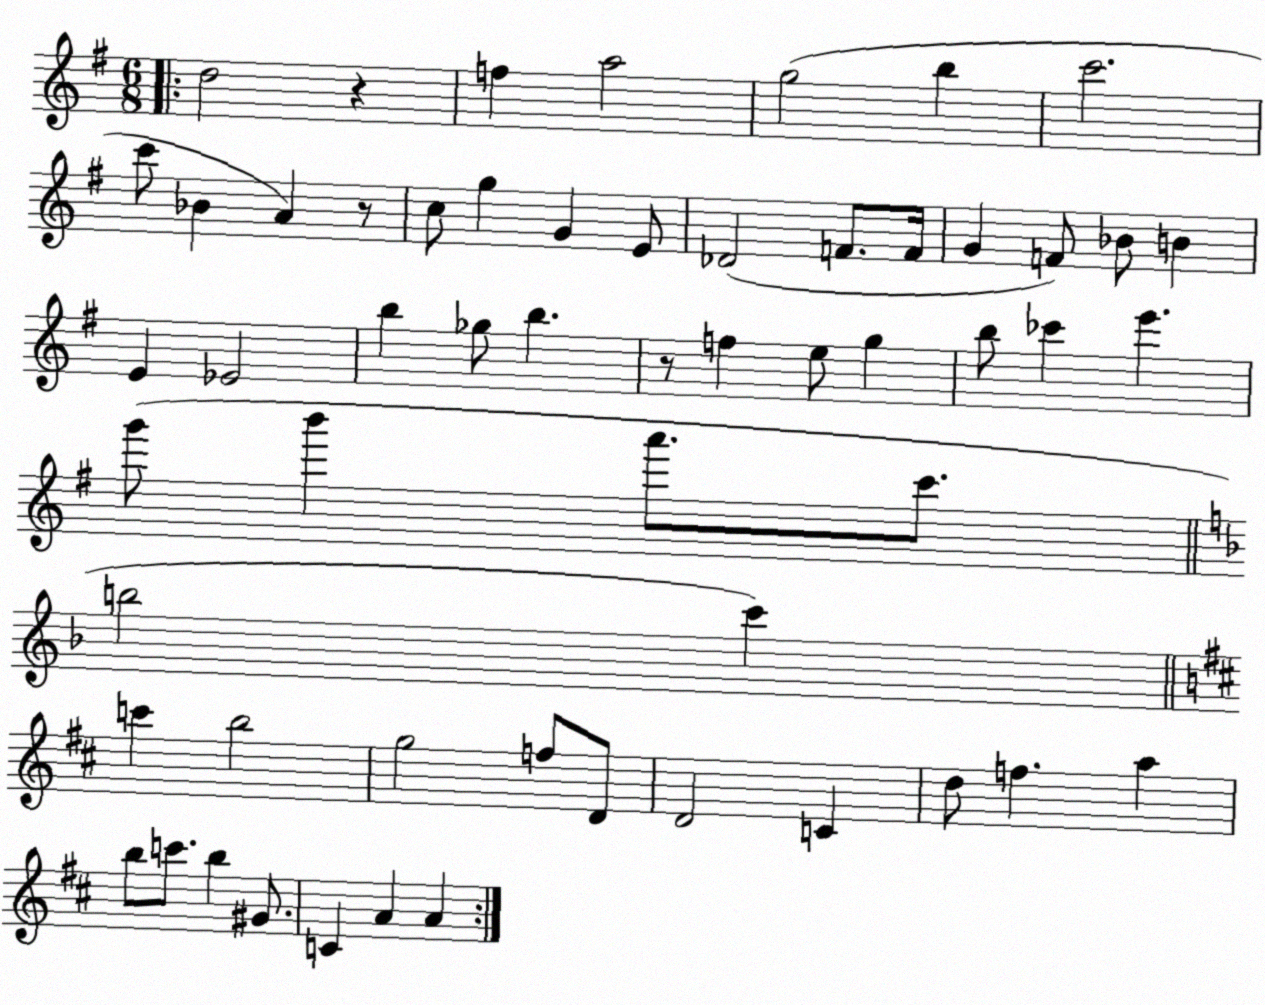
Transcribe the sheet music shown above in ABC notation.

X:1
T:
M:6/8
L:1/8
K:G
|: d4 z2 | =f2 a4 | (g4 b2 | c'6 |
c' _B2 A2) z | c g2 G2 E | (_D4 =F3/2 =F/2 | G2 =F) _B =B2 |
E2 _E4 | b2 _g b3 | z =f2 e g2 | b _c'2 e'3 |
(g' b'2 a'3/2 c'3/2 ||
K:Dm
=b4 c'2) ||
K:D
=c'2 b4 | g4 =f D | D4 =C2 | d =f3 a2 |
b =c'3/2 b2 ^G3/2 | =C2 A2 A2 :|